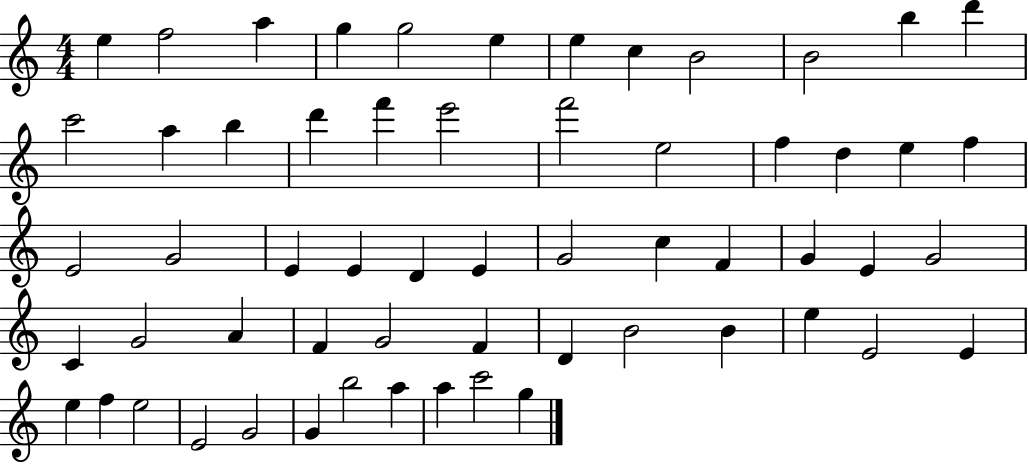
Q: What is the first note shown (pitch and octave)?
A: E5